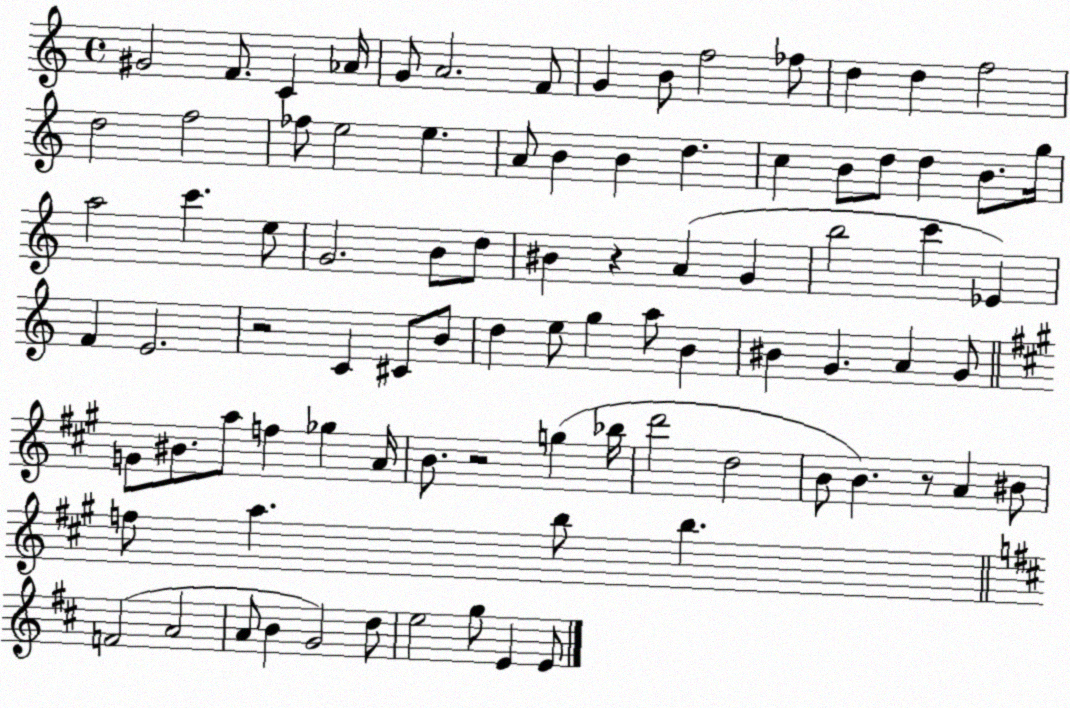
X:1
T:
M:C
L:1/8
K:C
^G4 F3/2 C2 _A/2 | G A6 F | G2 B f4 _f | d2 d2 f4 |
d4 f4 | _f e4 e3 | A B2 B2 d3 | c2 B d d2 B3/2 g/2 |
a4 c'3 e | G6 B d | ^B2 z2 (A2 G2 | b4 c'2 _E2) |
F2 E6 | z4 C2 ^C B | d2 e g2 a B2 | ^B2 G3 A2 G ||
K:A
=G ^B3/2 a =f2 _g2 A/2 | B3/2 z4 (=g2 _b/2 | d'4 d4 | B B3) z A2 ^B |
=f a3 b b3 ||
K:D
(=F4 A4 | A B2 G4) d | e4 g E2 E |]